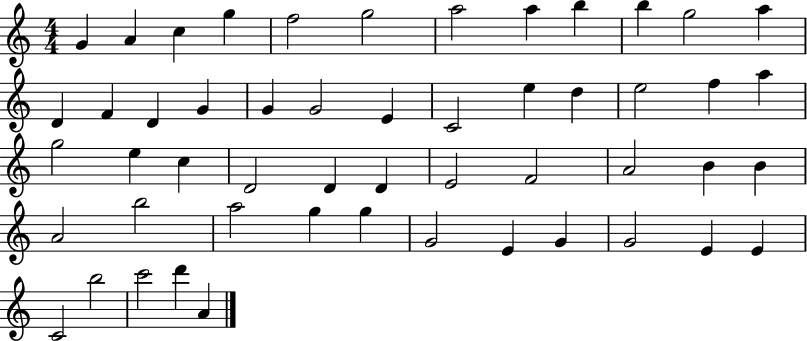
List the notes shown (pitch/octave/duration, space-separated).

G4/q A4/q C5/q G5/q F5/h G5/h A5/h A5/q B5/q B5/q G5/h A5/q D4/q F4/q D4/q G4/q G4/q G4/h E4/q C4/h E5/q D5/q E5/h F5/q A5/q G5/h E5/q C5/q D4/h D4/q D4/q E4/h F4/h A4/h B4/q B4/q A4/h B5/h A5/h G5/q G5/q G4/h E4/q G4/q G4/h E4/q E4/q C4/h B5/h C6/h D6/q A4/q